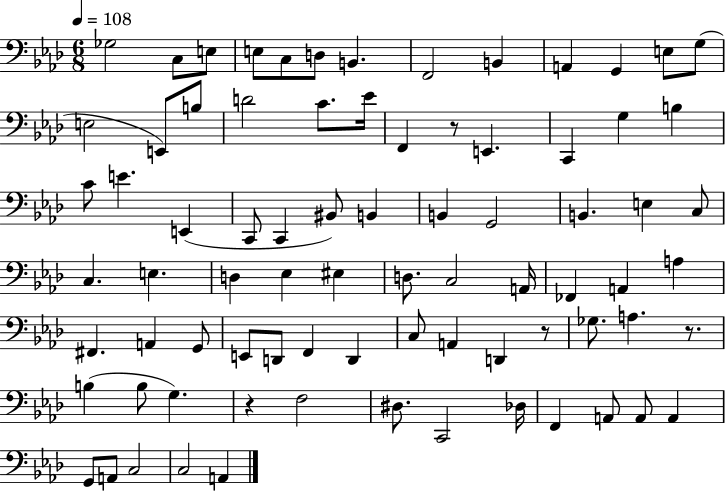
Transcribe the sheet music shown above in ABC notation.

X:1
T:
M:6/8
L:1/8
Q:1/4=108
K:Ab clef=bass
_G,4 C, =E, | =E, C, =D, =B,,3 | F,,4 =B,,2 | =A,,2 G,,2 =E, (G, |
=E,4 =E,,) =B, | =D4 C3/2 E/2 | F,,2 z =E,,3 | C,,2 G,2 =B,2 |
C =E3 (=E,,2 | C,, C,,2 ^B,,) =B,,2 | =B,,2 G,,4 | =B,,3 =E,2 C, |
C,3 =E,3 | =D,2 E,2 ^E,2 | =D,3/2 C,4 =A,,/2 | _F,,2 =A,,2 =A,2 |
^F,,3 =A,,2 G,, | =E,, =D,, F,,2 =D,,2 | C, =A,,2 =D,,2 z | _G,3/2 =A,3 z3/2 |
(=B,2 =B, G,3) | z2 F,4 | ^D,3/2 C,,4 _D,/2 | F,,2 =A,, =A,, =A,,2 |
G,, =A,, C,4 | C,4 =A,,2 |]